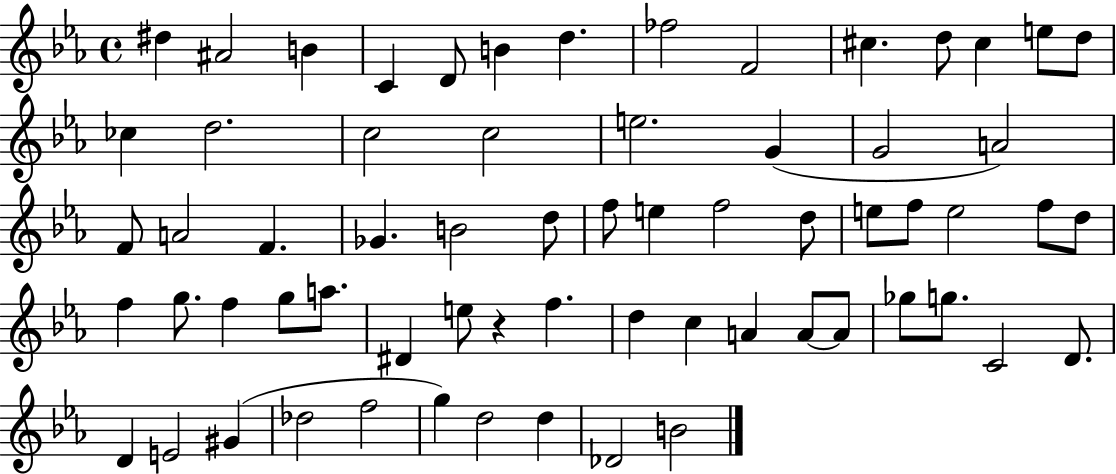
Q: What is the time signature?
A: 4/4